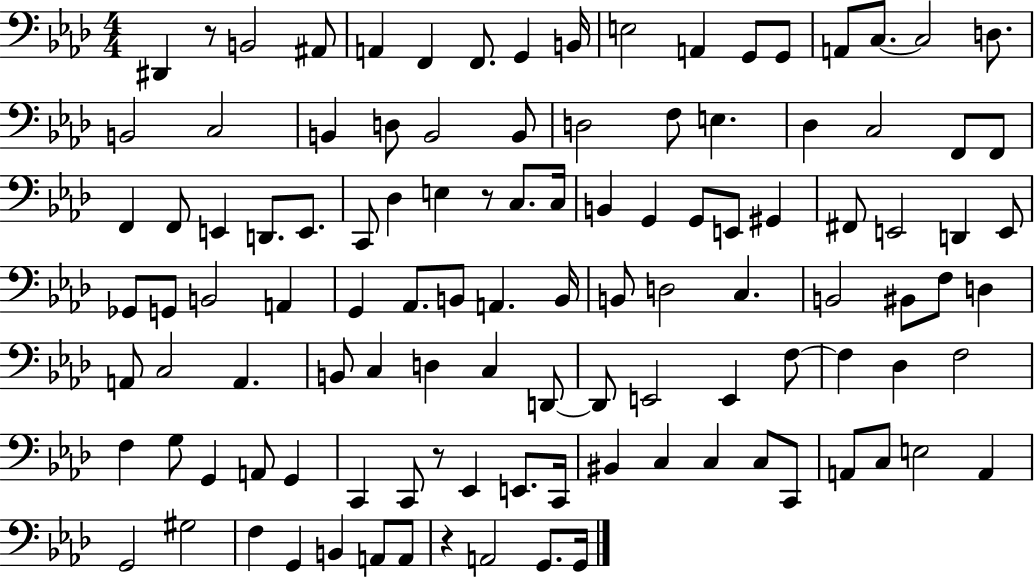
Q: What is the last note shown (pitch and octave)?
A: G2